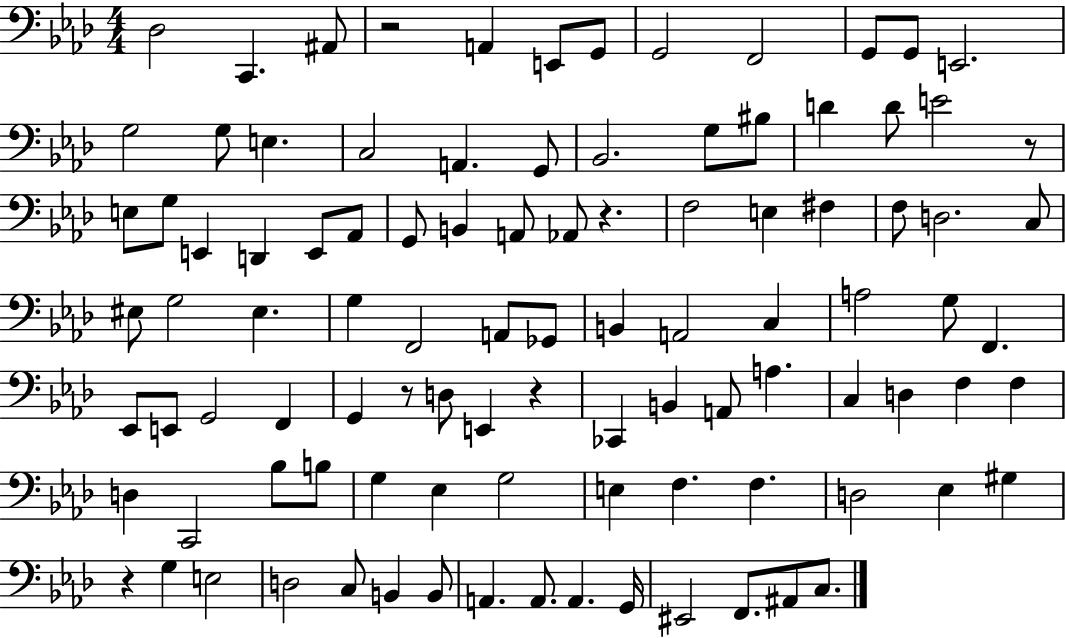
X:1
T:
M:4/4
L:1/8
K:Ab clef=bass
D,4 C,,3 ^A,, | z4 =A,,2 =E,, G,, | G,,4 F,,4 | G,, G,, =E,,6 |
G,4 G, =E,3 | C,4 =A,,3 G,, | B,,6 G, ^B, | =D2 =D =E4 z |
=E, G, =E,,2 =D,,2 =E,, A,, | G,, =B,,2 =A,, _A,, z3 | F,4 =E,2 ^F,2 | F, =D,6 C, |
^E, G,4 ^E,3 | G,2 F,,4 =A,, _G,, | =B,,2 =A,,4 C,2 | =A,4 G, F,,3 |
E,, =E,, G,,4 F,,2 | G,,2 z =D, =E,,2 z2 | _C,,2 =B,,2 =A,, =A,3 | C,2 =D,2 F,2 F,2 |
=D,2 C,,4 B, =B, | G,2 E,2 G,4 | =E,2 F,3 F,3 | =D,4 E,2 ^G,2 |
z2 G,2 =E,4 | =D,4 C, =B,,2 =B,, | =A,,3 =A,,3/2 =A,,3 G,,/2 | ^E,,4 F,,3/2 ^A,, C,3/2 |]